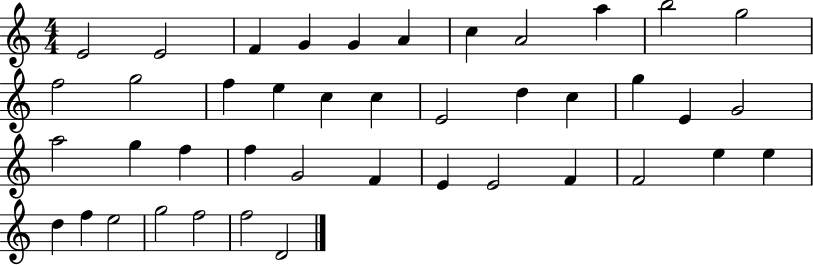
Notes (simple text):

E4/h E4/h F4/q G4/q G4/q A4/q C5/q A4/h A5/q B5/h G5/h F5/h G5/h F5/q E5/q C5/q C5/q E4/h D5/q C5/q G5/q E4/q G4/h A5/h G5/q F5/q F5/q G4/h F4/q E4/q E4/h F4/q F4/h E5/q E5/q D5/q F5/q E5/h G5/h F5/h F5/h D4/h